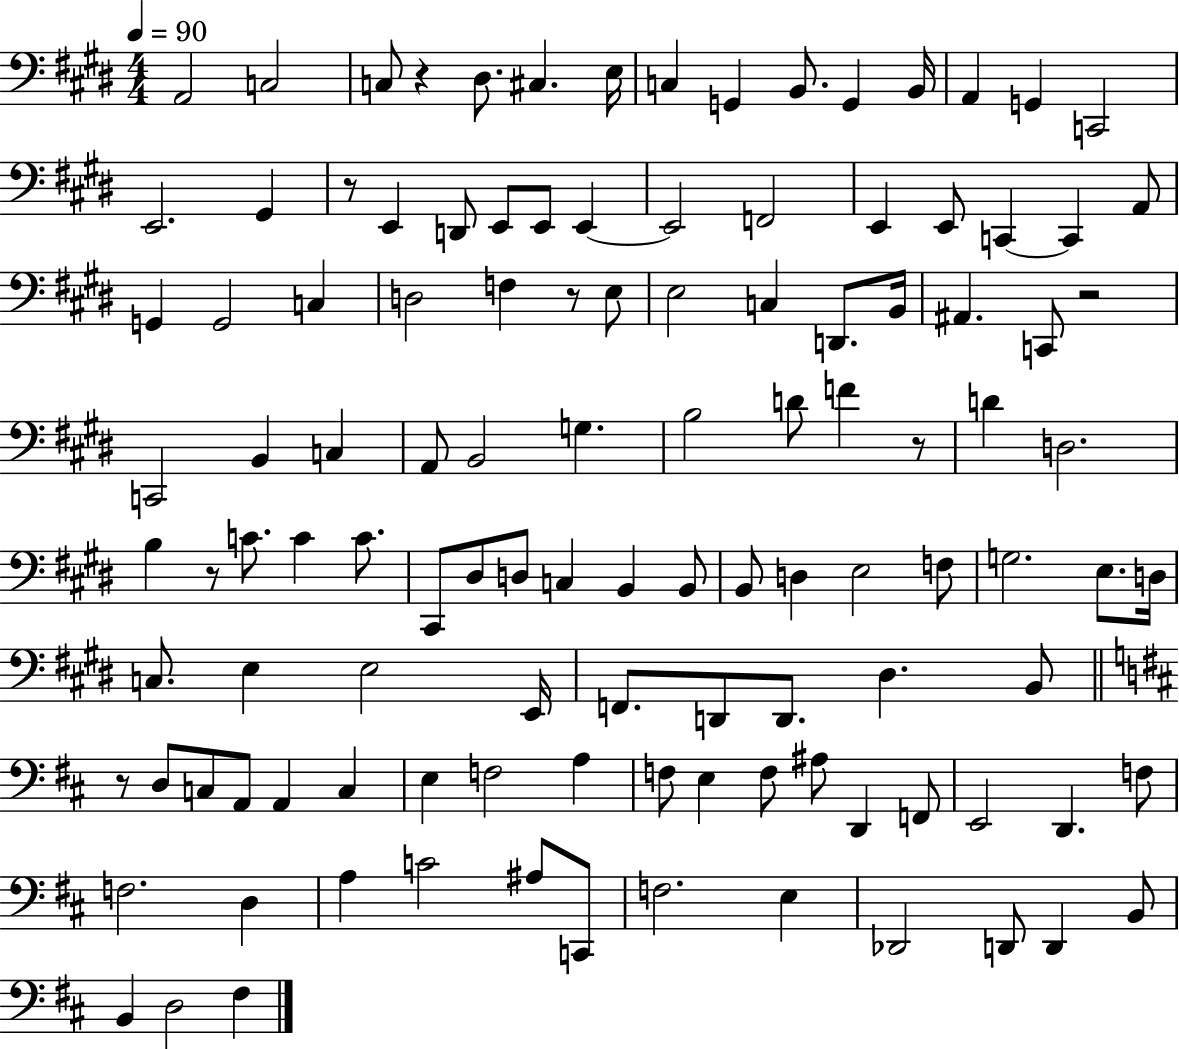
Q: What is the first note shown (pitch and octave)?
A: A2